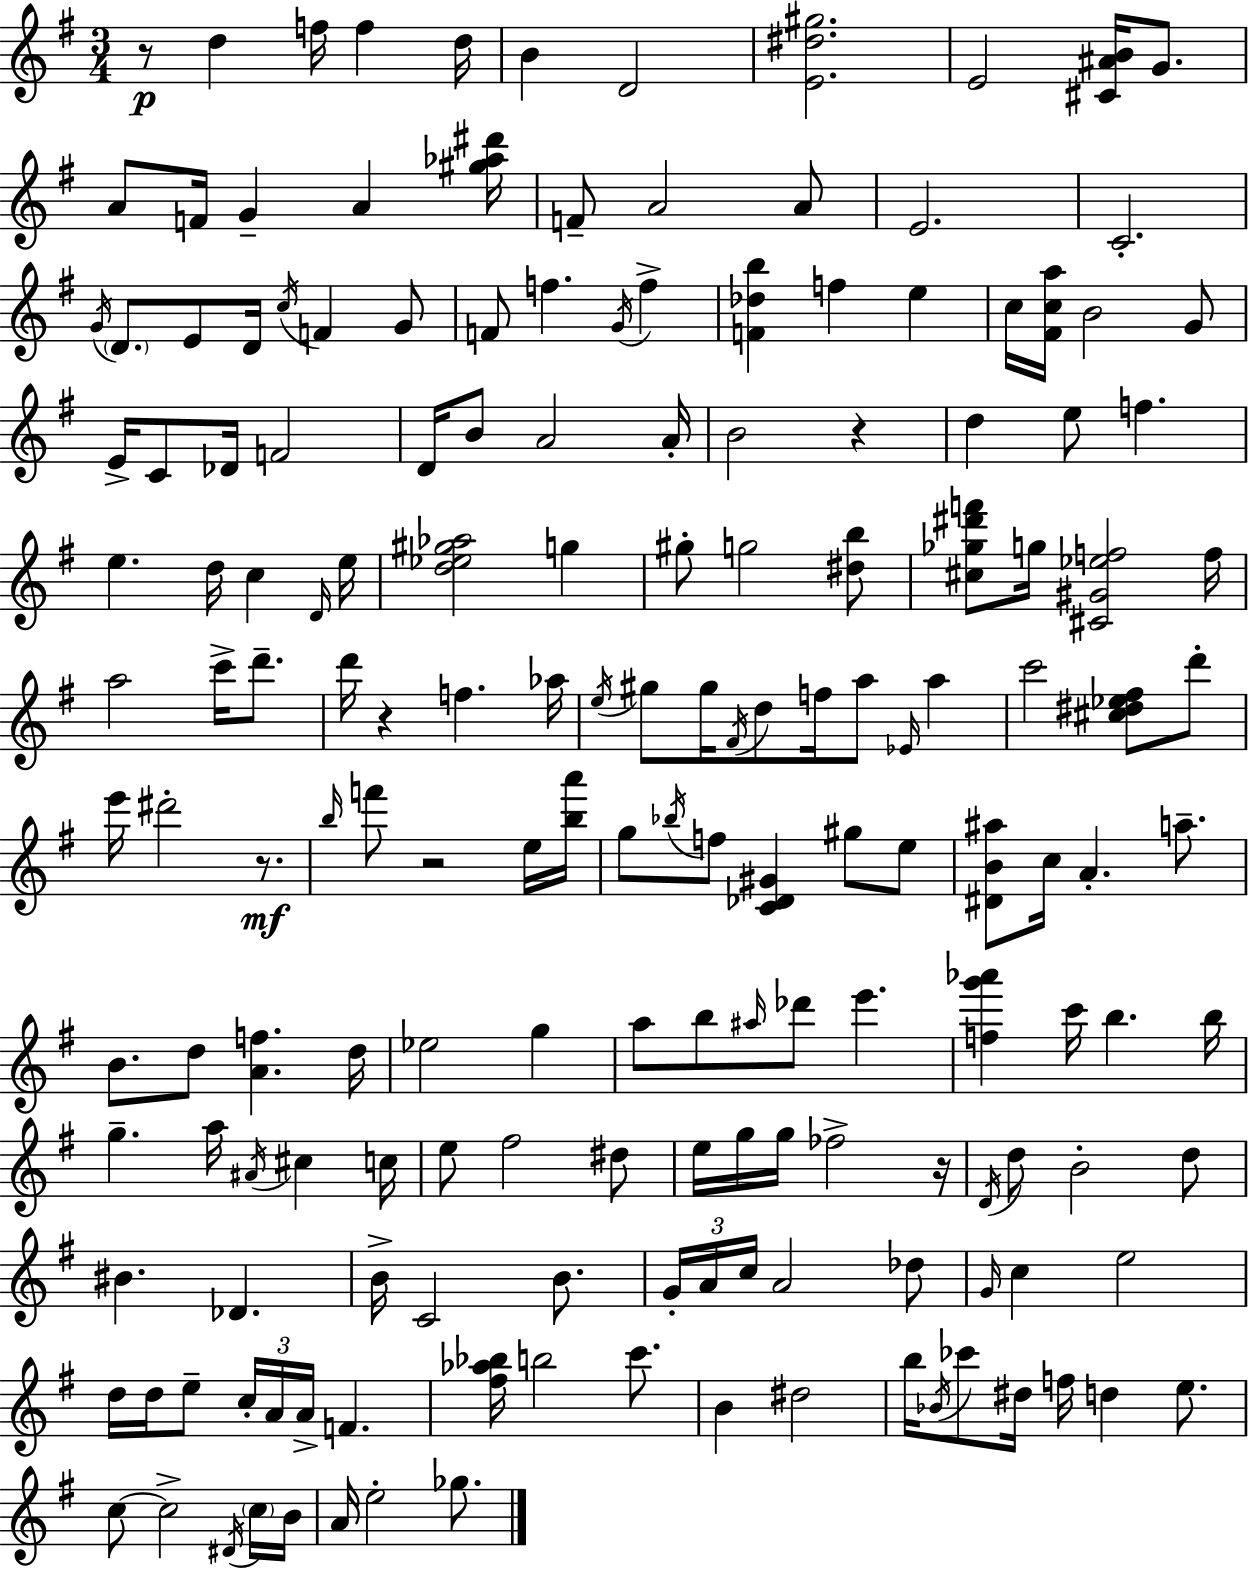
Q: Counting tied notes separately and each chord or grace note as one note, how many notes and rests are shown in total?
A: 175